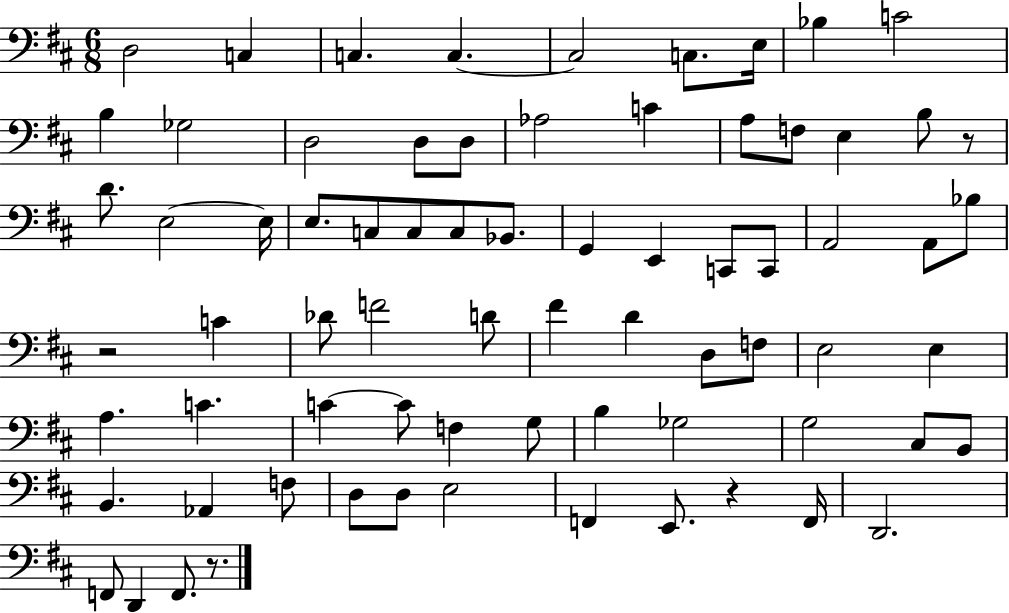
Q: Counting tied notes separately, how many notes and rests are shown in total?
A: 73